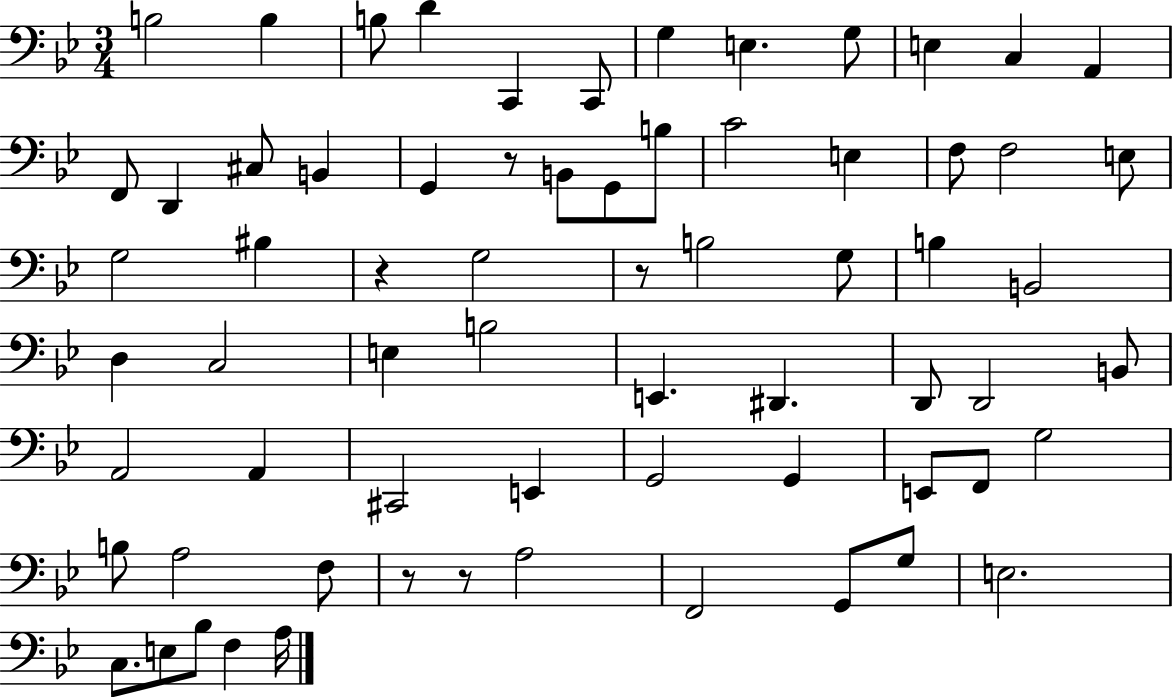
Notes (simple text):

B3/h B3/q B3/e D4/q C2/q C2/e G3/q E3/q. G3/e E3/q C3/q A2/q F2/e D2/q C#3/e B2/q G2/q R/e B2/e G2/e B3/e C4/h E3/q F3/e F3/h E3/e G3/h B#3/q R/q G3/h R/e B3/h G3/e B3/q B2/h D3/q C3/h E3/q B3/h E2/q. D#2/q. D2/e D2/h B2/e A2/h A2/q C#2/h E2/q G2/h G2/q E2/e F2/e G3/h B3/e A3/h F3/e R/e R/e A3/h F2/h G2/e G3/e E3/h. C3/e. E3/e Bb3/e F3/q A3/s